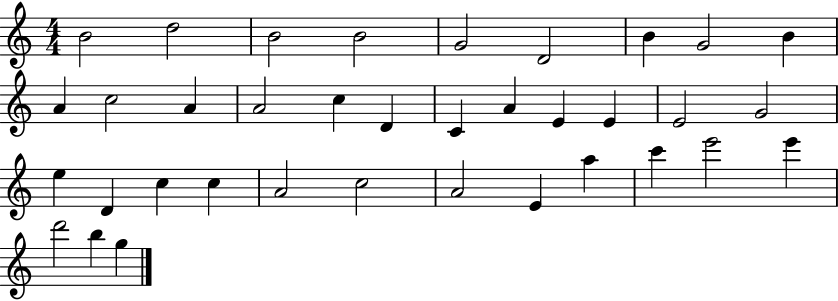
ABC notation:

X:1
T:
M:4/4
L:1/8
K:C
B4 d4 | B4 B4 | G4 D4 | B2 G4 B2 |
A2 c4 A2 | A4 c2 D2 | C2 A2 E2 E2 | E4 G4 |
e2 D2 c2 c2 | A4 c4 | A4 E2 a2 | c'2 e'4 e'2 |
d'4 b2 g2 |]